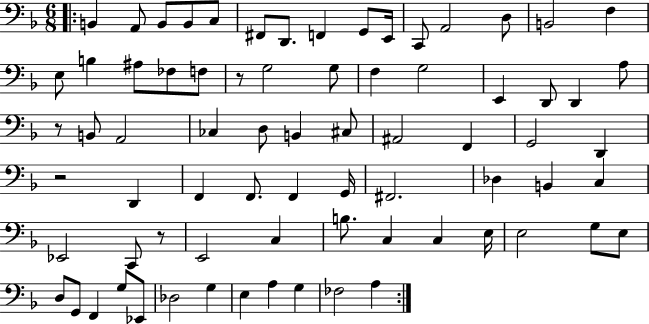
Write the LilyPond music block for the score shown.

{
  \clef bass
  \numericTimeSignature
  \time 6/8
  \key f \major
  \repeat volta 2 { \bar ".|:" b,4 a,8 b,8 b,8 c8 | fis,8 d,8. f,4 g,8 e,16 | c,8 a,2 d8 | b,2 f4 | \break e8 b4 ais8 fes8 f8 | r8 g2 g8 | f4 g2 | e,4 d,8 d,4 a8 | \break r8 b,8 a,2 | ces4 d8 b,4 cis8 | ais,2 f,4 | g,2 d,4 | \break r2 d,4 | f,4 f,8. f,4 g,16 | fis,2. | des4 b,4 c4 | \break ees,2 c,8 r8 | e,2 c4 | b8. c4 c4 e16 | e2 g8 e8 | \break d8 g,8 f,4 g8 ees,8 | des2 g4 | e4 a4 g4 | fes2 a4 | \break }
}